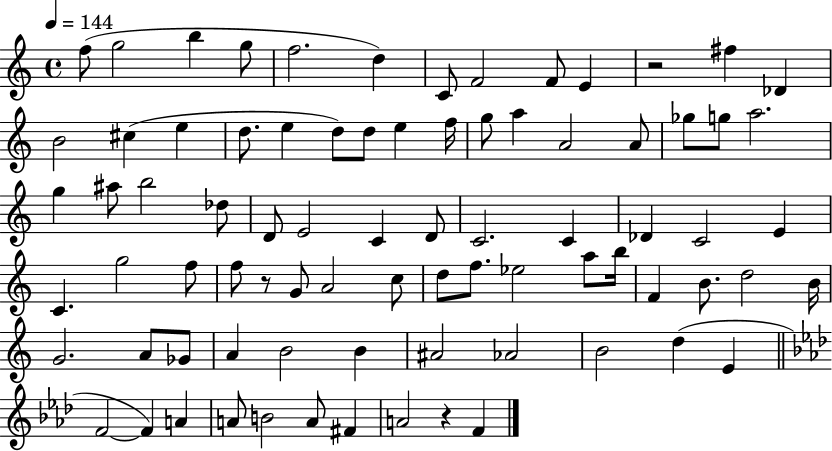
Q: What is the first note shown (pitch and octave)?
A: F5